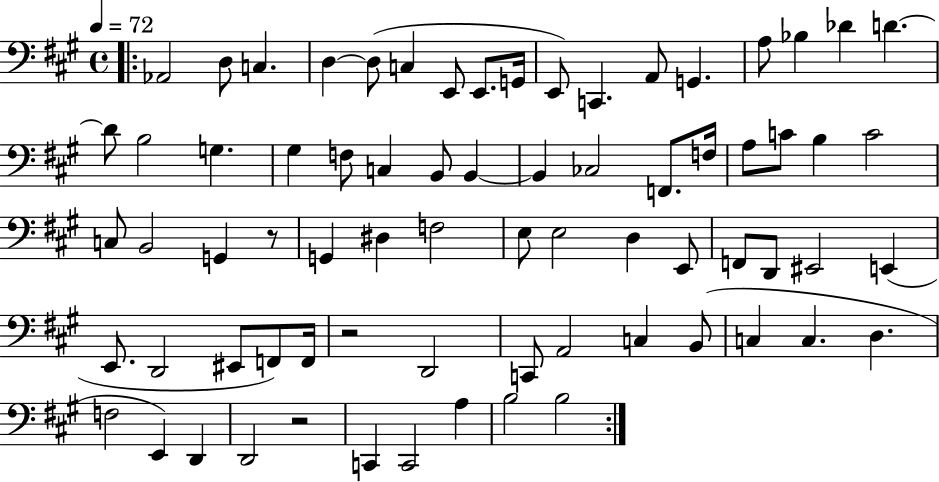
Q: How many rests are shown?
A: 3